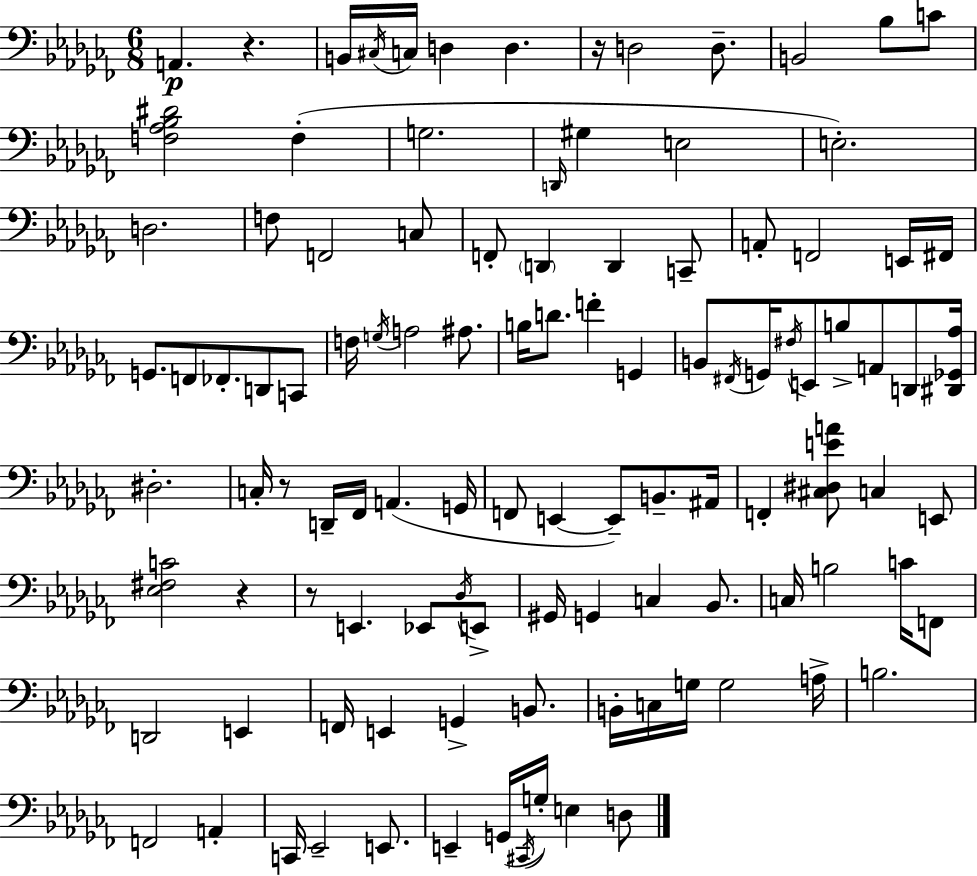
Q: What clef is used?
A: bass